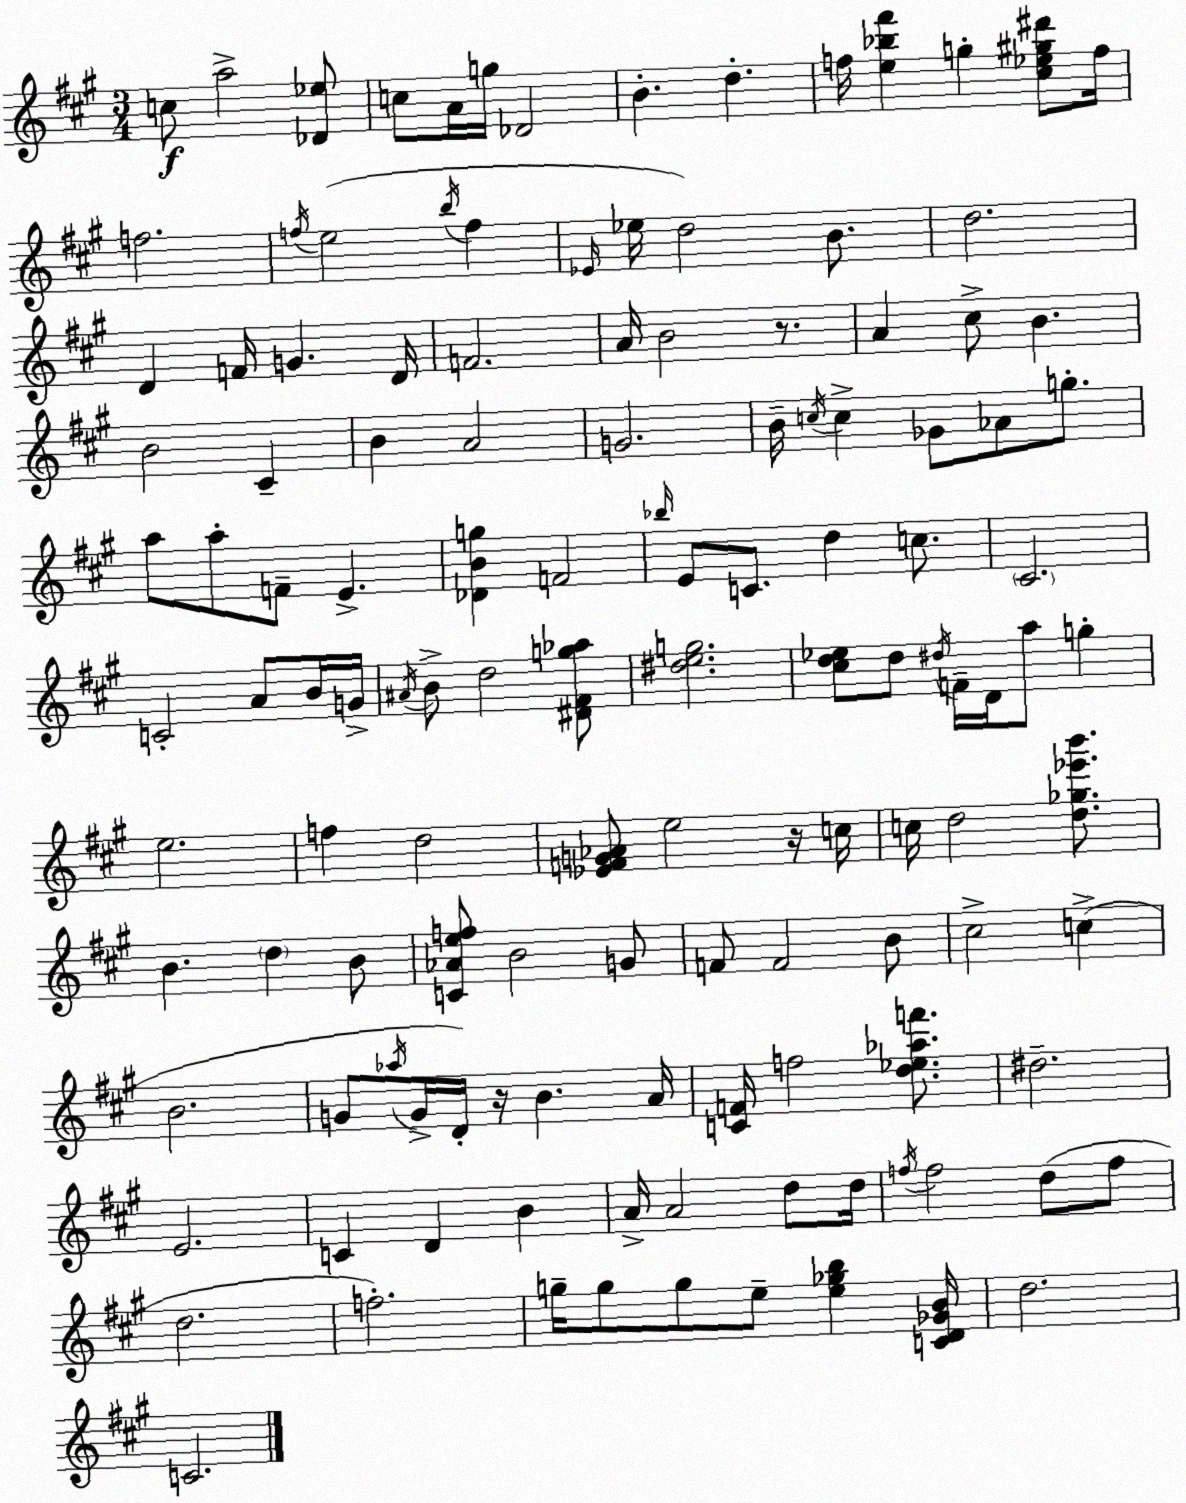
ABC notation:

X:1
T:
M:3/4
L:1/8
K:A
!f!=c !accent!a4 [_D_e] | =c A/2 =g/2 _D4 | .B3 .d3 | =f/2 [e_b^f']2 .=g2 [c_e^g^d'] =f/2 |
=f6 | {/=f/2} (e4 {/b/2} =f2 | {_E/2} _e/2 d4) B3/2 | d6 |
D2 =F/2 =G3 D/2 | =F6 | A/2 B4 z3/2 | A2 !accent!c B3 |
B4 !tenuto!C2 | B2 A4 | =G6 | !tenuto!B/2 {/=c/2} !accent!=c2 _G _A .=g3/2 |
a .a !tenuto!=F !accent!E3 | [_DB=g]2 =F4 | {_b/2} E =C3/2 d2 =c3/2 | C6 |
.=C4 A B/2 !accent!=G/2 | {/^A/2} !accent!B d4 [^DF=g_a] | [^de=g]6 | [cd_e] d {/^d/2} !tenuto!=F/2 =D/2 a .=g2 |
e6 | =f2 d4 | [_E=F=G_A] =e4 z/2 =c/2 | =c/2 d4 [d_g_e'b']3/2 |
B3 d2 B | [=C_Ae=f] B4 =G | =F =F4 B | !accent!c4 (!accent!=c2 |
B6 | =G {/_a/2} !accent!=G/2 .D/2) z/2 B3 =A/2 | [=C=F]/2 =f4 [d_e_a=f']3/2 | !tenuto!^d6 |
E6 | =C2 D2 B2 | !accent!A/2 A4 d d/2 | {/=f/2} =f4 (d =f |
d6 | .=f6) | !tenuto!=g/2 =g =g !tenuto!e [e_gb]2 [=CD_GB]/2 | d6 |
=C6 |]